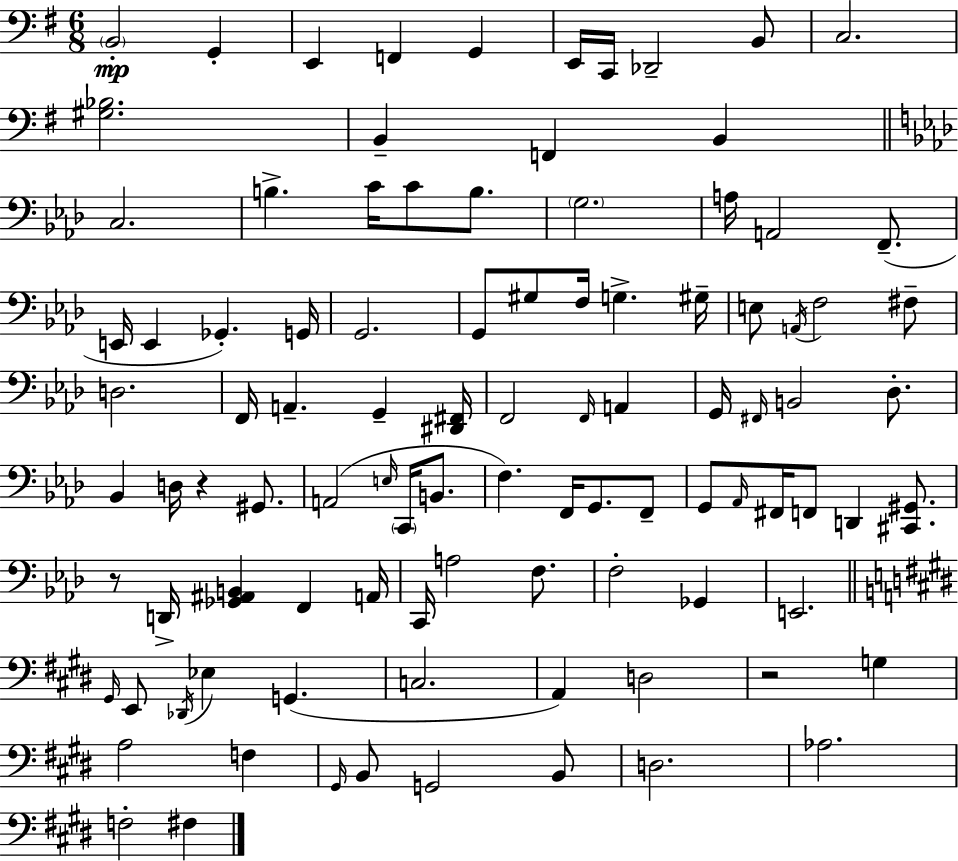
{
  \clef bass
  \numericTimeSignature
  \time 6/8
  \key e \minor
  \parenthesize b,2-.\mp g,4-. | e,4 f,4 g,4 | e,16 c,16 des,2-- b,8 | c2. | \break <gis bes>2. | b,4-- f,4 b,4 | \bar "||" \break \key f \minor c2. | b4.-> c'16 c'8 b8. | \parenthesize g2. | a16 a,2 f,8.--( | \break e,16 e,4 ges,4.-.) g,16 | g,2. | g,8 gis8 f16 g4.-> gis16-- | e8 \acciaccatura { a,16 } f2 fis8-- | \break d2. | f,16 a,4.-- g,4-- <dis, fis,>16 | f,2 \grace { f,16 } a,4 | g,16 \grace { fis,16 } b,2 des8.-. | \break bes,4 d16 r4 gis,8. | a,2( \grace { e16 } \parenthesize c,16 b,8. | f4.) f,16 g,8. f,8-- | g,8 \grace { aes,16 } fis,16 f,8 d,4 <cis, gis,>8. | \break r8 d,16-> <ges, ais, b,>4 f,4 a,16 | c,16 a2 f8. | f2-. ges,4 | e,2. | \break \bar "||" \break \key e \major \grace { gis,16 } e,8 \acciaccatura { des,16 } ees4 g,4.( | c2. | a,4) d2 | r2 g4 | \break a2 f4 | \grace { gis,16 } b,8 g,2 b,8 | d2. | aes2. | \break f2-. fis4 | \bar "|."
}